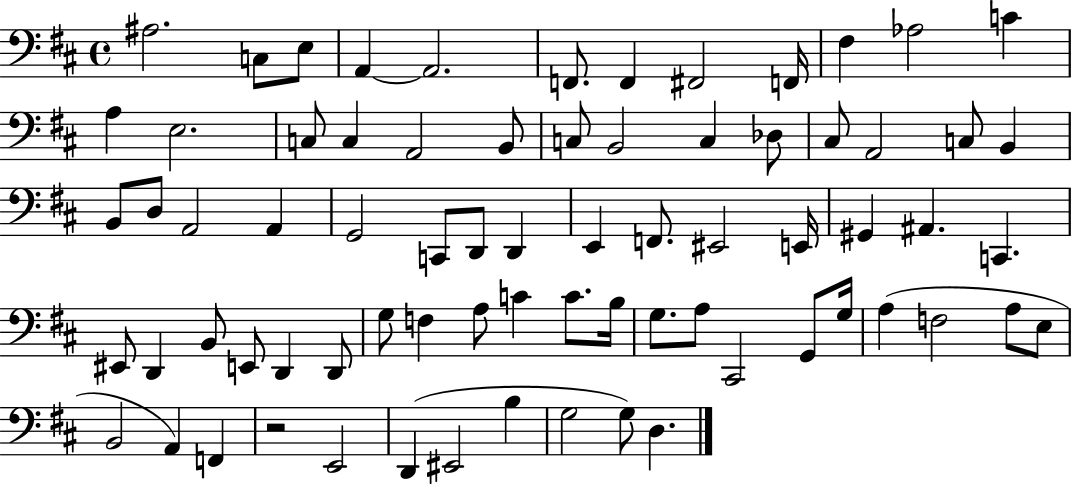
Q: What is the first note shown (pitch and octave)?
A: A#3